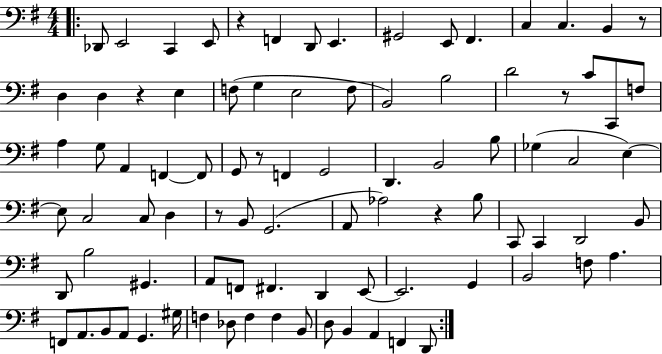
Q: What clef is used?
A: bass